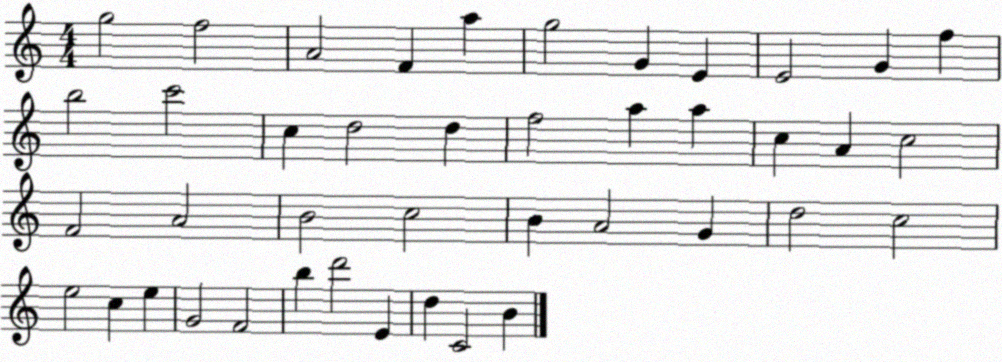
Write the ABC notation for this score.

X:1
T:
M:4/4
L:1/8
K:C
g4 f4 | A4 F2 a2 | g4 G2 E2 | E4 G2 f2 |
b4 c'4 | c2 d4 d2 | f4 a2 a2 | c2 A2 c4 |
F4 A4 | B4 c4 | B2 A4 G2 | d4 c4 |
e4 c2 e2 | G4 F4 | b2 d'4 E2 | d2 C4 B2 |]